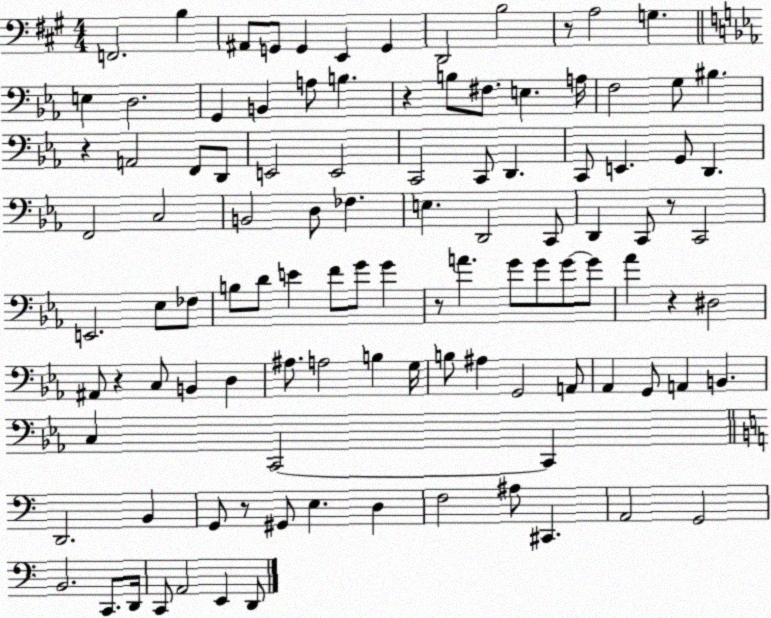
X:1
T:
M:4/4
L:1/8
K:A clef=bass
=F,,6 B,2 | ^A,, =G,, =G,,2 E,,2 =G,,2 | D,,4 B,4 | z A,4 =G,3 ||
K:Eb clef=bass
=E,2 D,6 | G,,2 =B,,2 =A, =B,3 | z2 =B, ^F,3/2 =E,3 =A,/2 | F,4 G, ^B,3 |
z2 =A,,4 F,, D,, | =E,,4 =E,,4 | C,,4 C,, D,,3 | C,, =E,,3 G,, D,,3 |
F,,4 C,4 | =B,,4 D, _F,3 | =E,3 D,,4 C,, | D,,2 C,, z C,,4 |
=E,,6 _E, _F, | =B, D =E2 F G G2 | z =A3 G G G- G | A2 z2 ^D,4 |
^A,, z2 C, =B,,2 D,2 | ^A,3/2 =A,4 =B,2 G,/2 | =B, ^A,2 G,,4 =A,, | A,,2 G,, =A,,2 =B,,3 |
C,2 C,,4- C,,2 ||
K:C clef=bass
D,,6 B,,2 | G,, z ^G,, E,3 D,2 | F,4 ^A, ^C,,3 | A,,4 G,,4 |
B,,6 C,,3/2 D,,/2 | C,, A,,4 E,,2 D,, |]